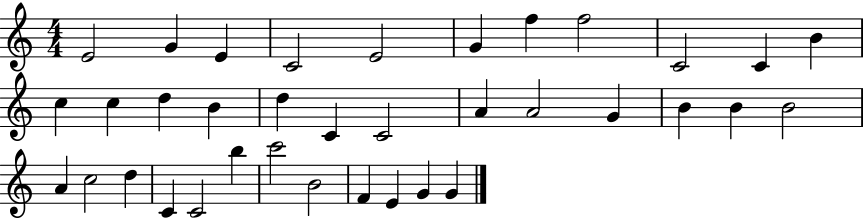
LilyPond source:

{
  \clef treble
  \numericTimeSignature
  \time 4/4
  \key c \major
  e'2 g'4 e'4 | c'2 e'2 | g'4 f''4 f''2 | c'2 c'4 b'4 | \break c''4 c''4 d''4 b'4 | d''4 c'4 c'2 | a'4 a'2 g'4 | b'4 b'4 b'2 | \break a'4 c''2 d''4 | c'4 c'2 b''4 | c'''2 b'2 | f'4 e'4 g'4 g'4 | \break \bar "|."
}